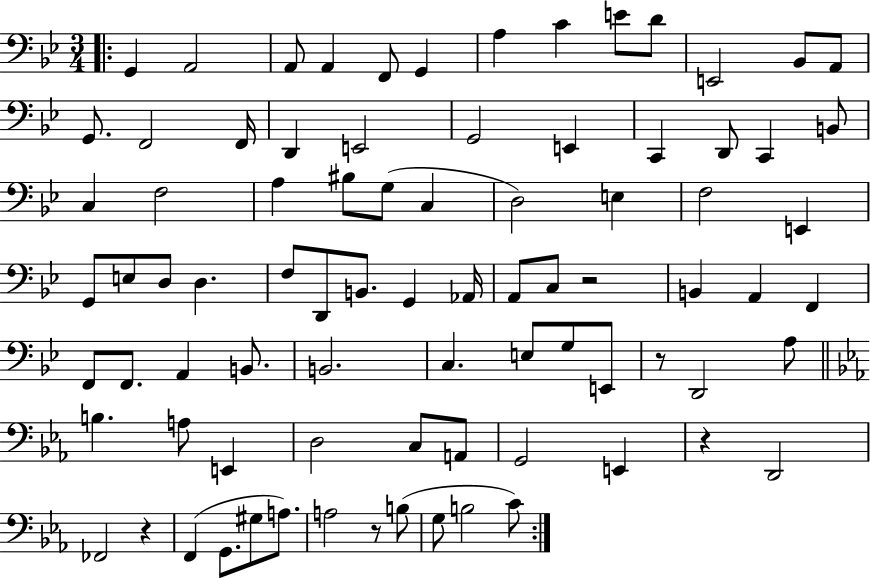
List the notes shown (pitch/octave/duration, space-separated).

G2/q A2/h A2/e A2/q F2/e G2/q A3/q C4/q E4/e D4/e E2/h Bb2/e A2/e G2/e. F2/h F2/s D2/q E2/h G2/h E2/q C2/q D2/e C2/q B2/e C3/q F3/h A3/q B#3/e G3/e C3/q D3/h E3/q F3/h E2/q G2/e E3/e D3/e D3/q. F3/e D2/e B2/e. G2/q Ab2/s A2/e C3/e R/h B2/q A2/q F2/q F2/e F2/e. A2/q B2/e. B2/h. C3/q. E3/e G3/e E2/e R/e D2/h A3/e B3/q. A3/e E2/q D3/h C3/e A2/e G2/h E2/q R/q D2/h Fb2/h R/q F2/q G2/e. G#3/e A3/e. A3/h R/e B3/e G3/e B3/h C4/e